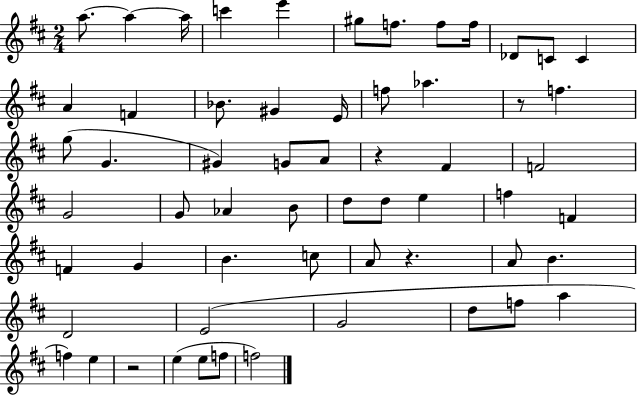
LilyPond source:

{
  \clef treble
  \numericTimeSignature
  \time 2/4
  \key d \major
  a''8.~ a''4~ a''16 | c'''4 e'''4 | gis''8 f''8. f''8 f''16 | des'8 c'8 c'4 | \break a'4 f'4 | bes'8. gis'4 e'16 | f''8 aes''4. | r8 f''4. | \break g''8( g'4. | gis'4) g'8 a'8 | r4 fis'4 | f'2 | \break g'2 | g'8 aes'4 b'8 | d''8 d''8 e''4 | f''4 f'4 | \break f'4 g'4 | b'4. c''8 | a'8 r4. | a'8 b'4. | \break d'2 | e'2( | g'2 | d''8 f''8 a''4 | \break f''4) e''4 | r2 | e''4( e''8 f''8 | f''2) | \break \bar "|."
}